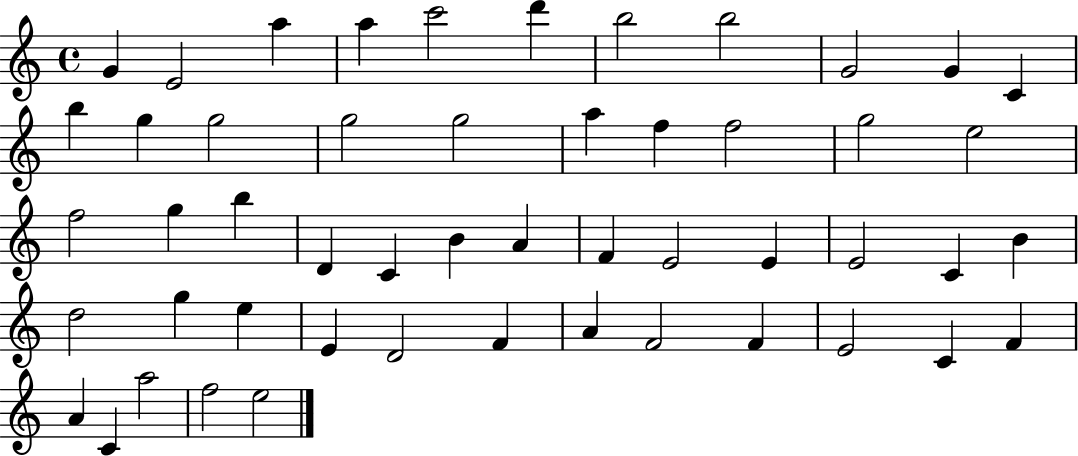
G4/q E4/h A5/q A5/q C6/h D6/q B5/h B5/h G4/h G4/q C4/q B5/q G5/q G5/h G5/h G5/h A5/q F5/q F5/h G5/h E5/h F5/h G5/q B5/q D4/q C4/q B4/q A4/q F4/q E4/h E4/q E4/h C4/q B4/q D5/h G5/q E5/q E4/q D4/h F4/q A4/q F4/h F4/q E4/h C4/q F4/q A4/q C4/q A5/h F5/h E5/h